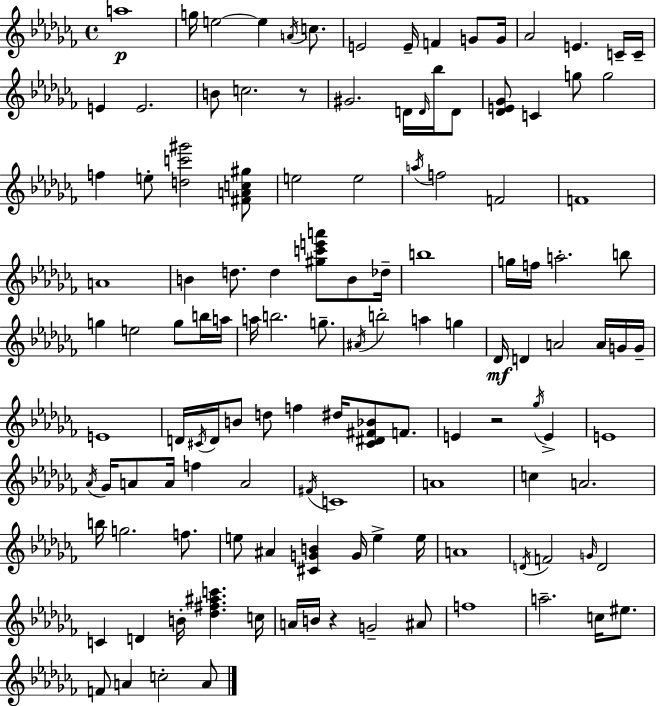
A5/w G5/s E5/h E5/q {A4/s} C5/e. E4/h E4/s F4/q G4/e G4/s Ab4/h E4/q. C4/s C4/s E4/q E4/h. B4/e C5/h. R/e G#4/h. D4/s {D4/s} Bb5/s D4/e [Db4,E4,Gb4]/e C4/q G5/e G5/h F5/q E5/e [D5,C6,G#6]/h [F#4,A4,C5,G#5]/e E5/h E5/h {A5/s} F5/h F4/h F4/w A4/w B4/q D5/e. D5/q [G#5,C6,E6,A6]/e B4/e Db5/s B5/w G5/s F5/s A5/h. B5/e G5/q E5/h G5/e B5/s A5/s A5/s B5/h. G5/e. {A#4/s} B5/h A5/q G5/q Db4/s D4/q A4/h A4/s G4/s G4/s E4/w D4/s {C#4/s} D4/s B4/e D5/e F5/q D#5/s [C#4,D#4,F#4,Bb4]/e F4/e. E4/q R/h {Gb5/s} E4/q E4/w {Ab4/s} Gb4/s A4/e A4/s F5/q A4/h {F#4/s} C4/w A4/w C5/q A4/h. B5/s G5/h. F5/e. E5/e A#4/q [C#4,G4,B4]/q G4/s E5/q E5/s A4/w {D4/s} F4/h {G4/s} D4/h C4/q D4/q B4/s [Db5,F#5,A#5,C6]/q. C5/s A4/s B4/s R/q G4/h A#4/e F5/w A5/h. C5/s E#5/e. F4/e A4/q C5/h A4/e